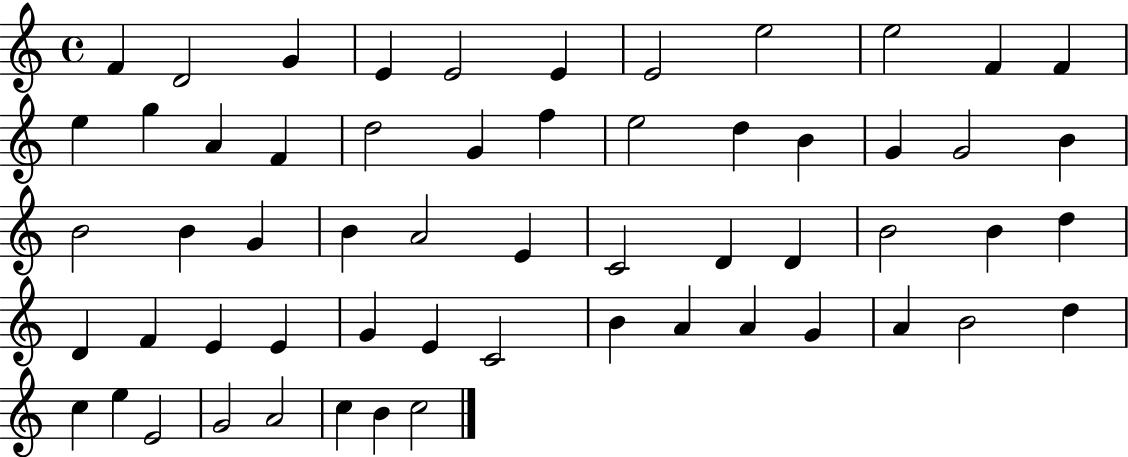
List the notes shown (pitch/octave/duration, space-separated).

F4/q D4/h G4/q E4/q E4/h E4/q E4/h E5/h E5/h F4/q F4/q E5/q G5/q A4/q F4/q D5/h G4/q F5/q E5/h D5/q B4/q G4/q G4/h B4/q B4/h B4/q G4/q B4/q A4/h E4/q C4/h D4/q D4/q B4/h B4/q D5/q D4/q F4/q E4/q E4/q G4/q E4/q C4/h B4/q A4/q A4/q G4/q A4/q B4/h D5/q C5/q E5/q E4/h G4/h A4/h C5/q B4/q C5/h